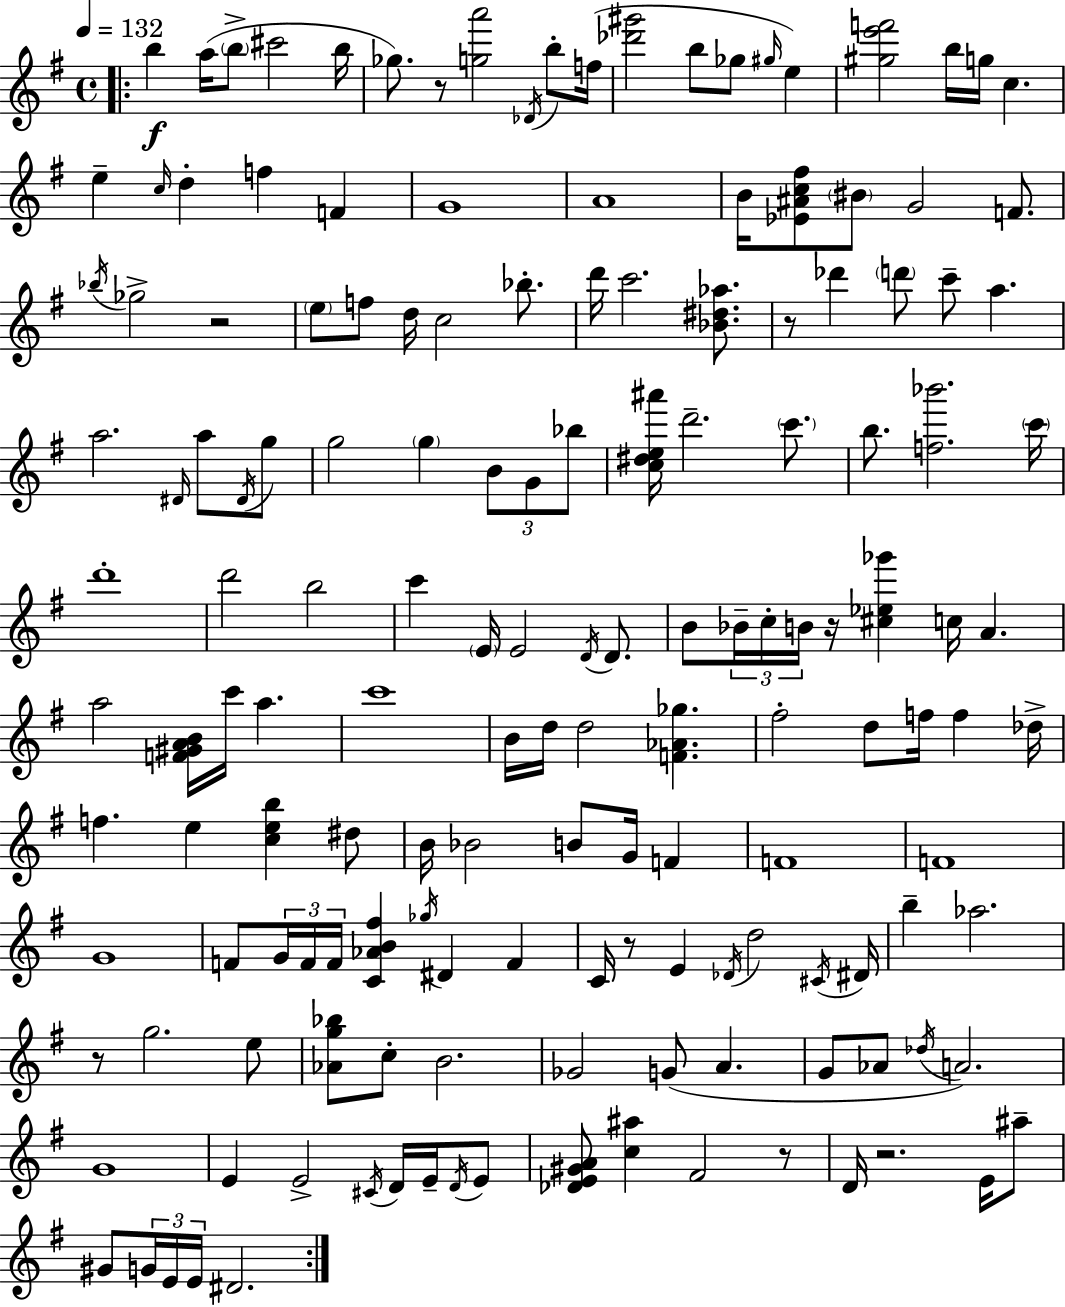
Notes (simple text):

B5/q A5/s B5/e C#6/h B5/s Gb5/e. R/e [G5,A6]/h {Db4/s} B5/e F5/s [Db6,G#6]/h B5/e Gb5/e {G#5/s} E5/q [G#5,E6,F6]/h B5/s G5/s C5/q. E5/q {C5/s} D5/q F5/q F4/q G4/w A4/w B4/s [Eb4,A#4,C5,F#5]/e B#4/e G4/h F4/e. {Bb5/s} Gb5/h R/h E5/e F5/e D5/s C5/h Bb5/e. D6/s C6/h. [Bb4,D#5,Ab5]/e. R/e Db6/q D6/e C6/e A5/q. A5/h. {D#4/s} A5/e {D#4/s} G5/e G5/h G5/q 3(B4/e G4/e Bb5/e) [C5,D#5,E5,A#6]/s D6/h. C6/e. B5/e. [F5,Bb6]/h. C6/s D6/w D6/h B5/h C6/q E4/s E4/h {D4/s} D4/e. B4/e 3(Bb4/s C5/s B4/s) R/s [C#5,Eb5,Gb6]/q C5/s A4/q. A5/h [F4,G#4,A4,B4]/s C6/s A5/q. C6/w B4/s D5/s D5/h [F4,Ab4,Gb5]/q. F#5/h D5/e F5/s F5/q Db5/s F5/q. E5/q [C5,E5,B5]/q D#5/e B4/s Bb4/h B4/e G4/s F4/q F4/w F4/w G4/w F4/e 3(G4/s F4/s F4/s) [C4,Ab4,B4,F#5]/q {Gb5/s} D#4/q F4/q C4/s R/e E4/q {Db4/s} D5/h {C#4/s} D#4/s B5/q Ab5/h. R/e G5/h. E5/e [Ab4,G5,Bb5]/e C5/e B4/h. Gb4/h G4/e A4/q. G4/e Ab4/e {Db5/s} A4/h. G4/w E4/q E4/h {C#4/s} D4/s E4/s {D4/s} E4/e [Db4,E4,G#4,A4]/e [C5,A#5]/q F#4/h R/e D4/s R/h. E4/s A#5/e G#4/e 3(G4/s E4/s E4/s) D#4/h.